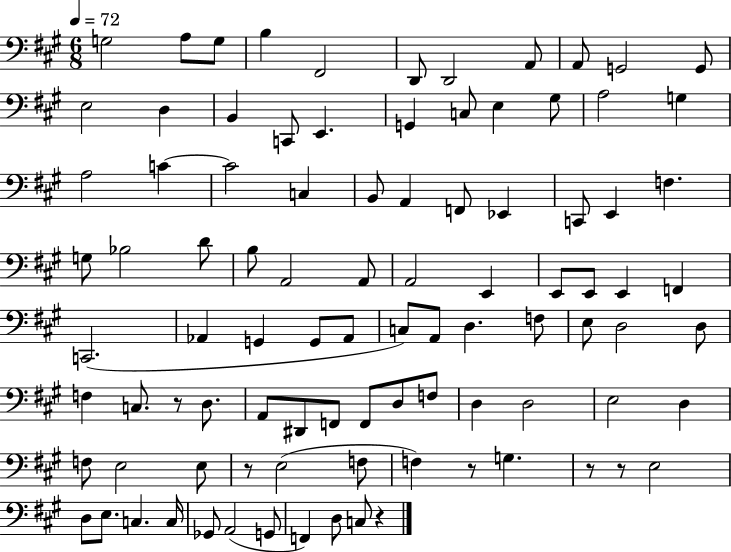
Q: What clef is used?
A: bass